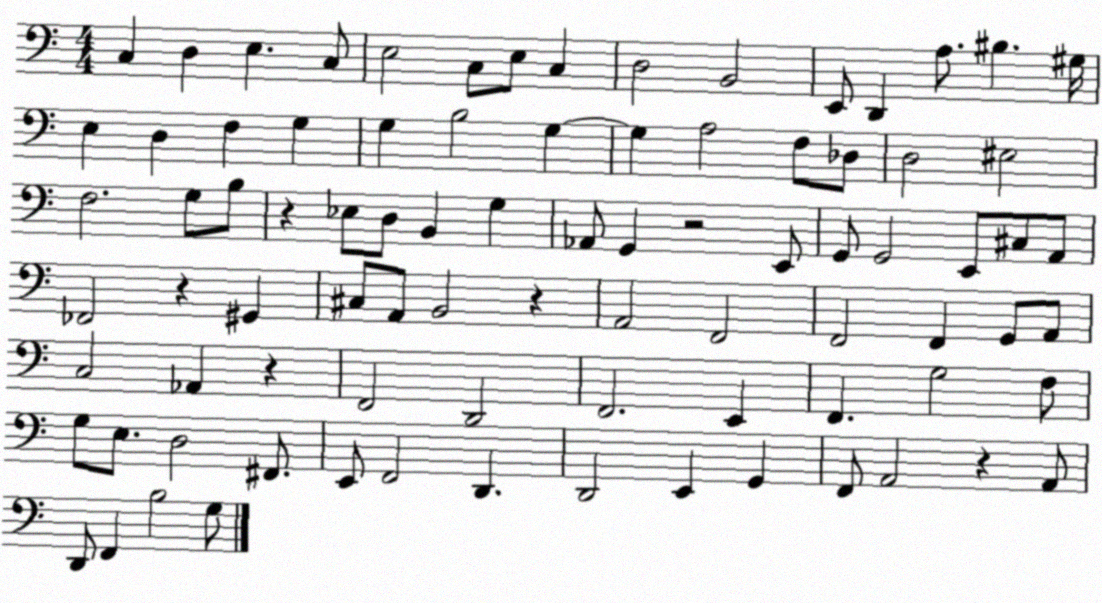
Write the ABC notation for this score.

X:1
T:
M:4/4
L:1/8
K:C clef=bass
C,2 D,2 E,3 C, | E,4 C, E, C,2 | D,4 B,,4 | E,, D,,2 A,3/2 ^B,3 ^G,/2 |
E,2 D,2 F,2 G,2 | G,2 B,4 G,2- | G,2 A,4 F, _D, | D,4 ^E,4 |
F,6 G, B, | z2 _E, D, B,,2 G,2 | _A,, G,,2 z4 E,, | G,, G,,4 E,, ^C, A,, |
_F,,4 z2 ^G,,2 | ^C, A,, B,,4 z2 | A,,4 F,,4 | F,,4 F,,2 G,, A,, |
C,4 _A,,2 z2 | F,,4 D,,4 | F,,6 E,,2 | F,,3 G,4 F, |
G, E,3/2 D,4 ^F,,3/2 | E,, F,,4 D,,3 | D,,4 E,,2 G,,2 | F,, A,,4 z2 A,, |
D,, F,,2 B,4 G, |]